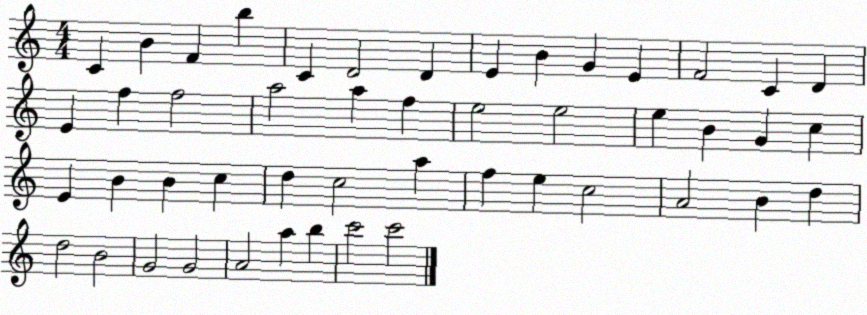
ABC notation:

X:1
T:
M:4/4
L:1/8
K:C
C2 B2 F2 b2 | C2 D4 D2 | E2 B2 G2 E2 | F4 C2 D2 |
E2 f2 f4 | a4 a2 f2 | e4 e4 | e2 B2 G2 c2 |
E2 B2 B2 c2 | d2 c4 a2 | f2 e2 c4 | A4 B2 d2 |
d4 B4 | G4 G4 | A4 a2 b2 | c'4 c'4 |]